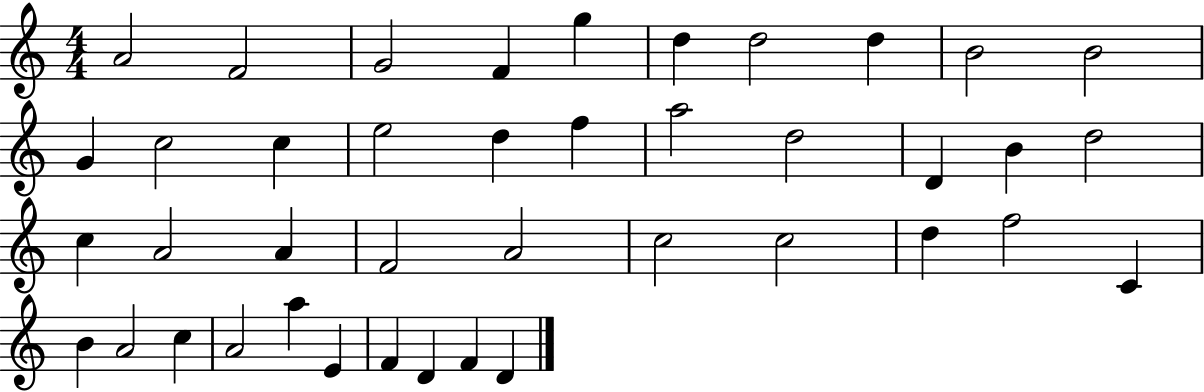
X:1
T:
M:4/4
L:1/8
K:C
A4 F4 | G4 F2 g2 | d2 d4 d2 | B4 B4 |
G2 c4 c2 | e4 d2 f2 | a4 d4 | D2 B2 d4 |
c2 A4 A2 | F4 A4 | c4 c4 | d2 f4 C2 |
B2 A4 c2 | A4 a2 E2 | F2 D2 F2 D2 |]